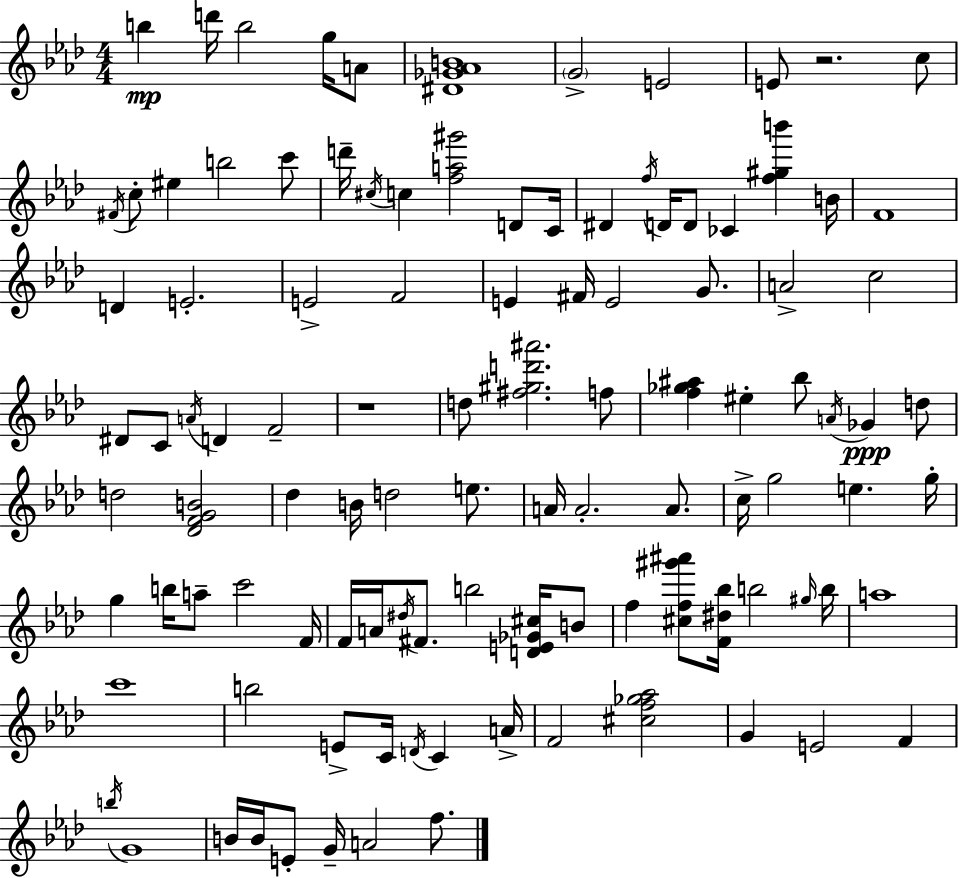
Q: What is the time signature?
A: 4/4